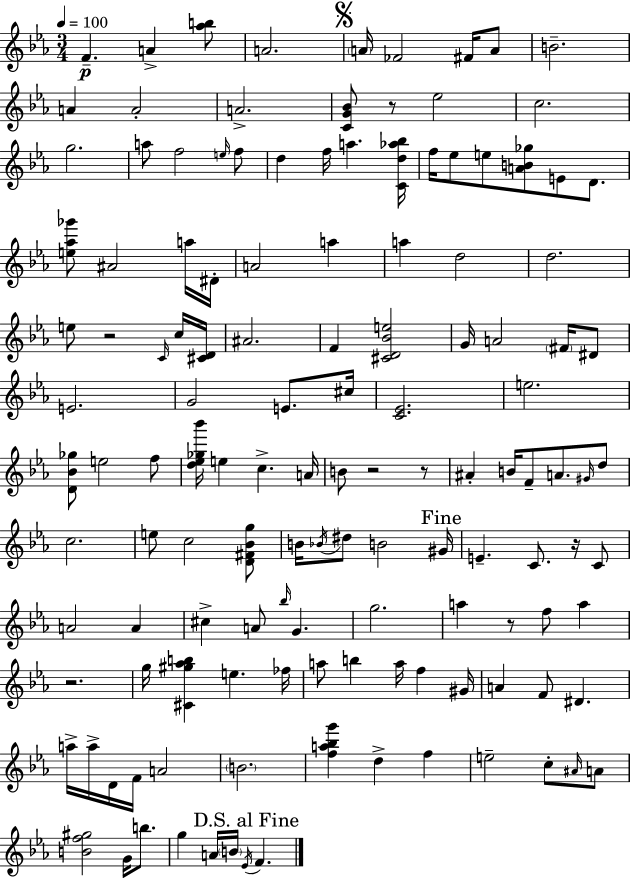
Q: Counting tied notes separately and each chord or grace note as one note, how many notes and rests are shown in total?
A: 132